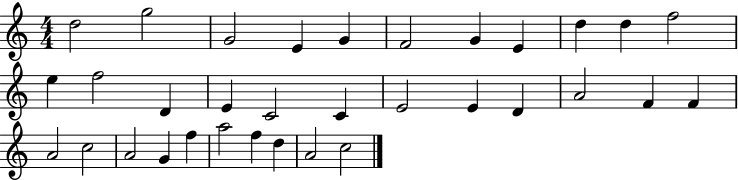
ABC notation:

X:1
T:
M:4/4
L:1/8
K:C
d4 g4 | G4 E2 G2 | F4 G2 E2 | d2 d2 f4 |
e2 f4 D2 | E2 C4 C2 | E4 E2 D2 | A4 F2 F2 |
A4 c4 | A4 G2 f2 | a4 f2 d2 | A4 c4 |]